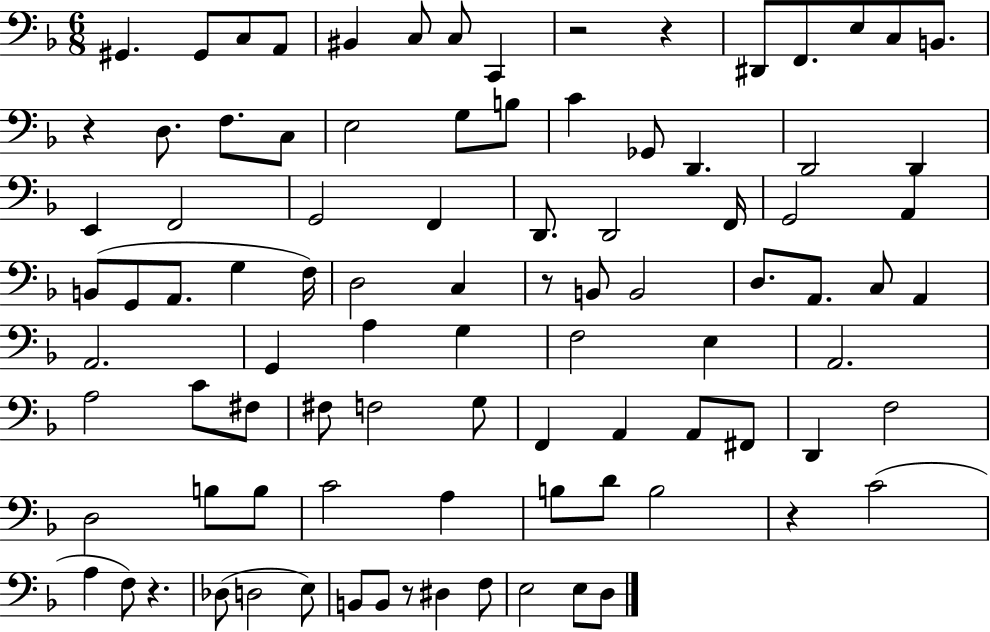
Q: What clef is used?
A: bass